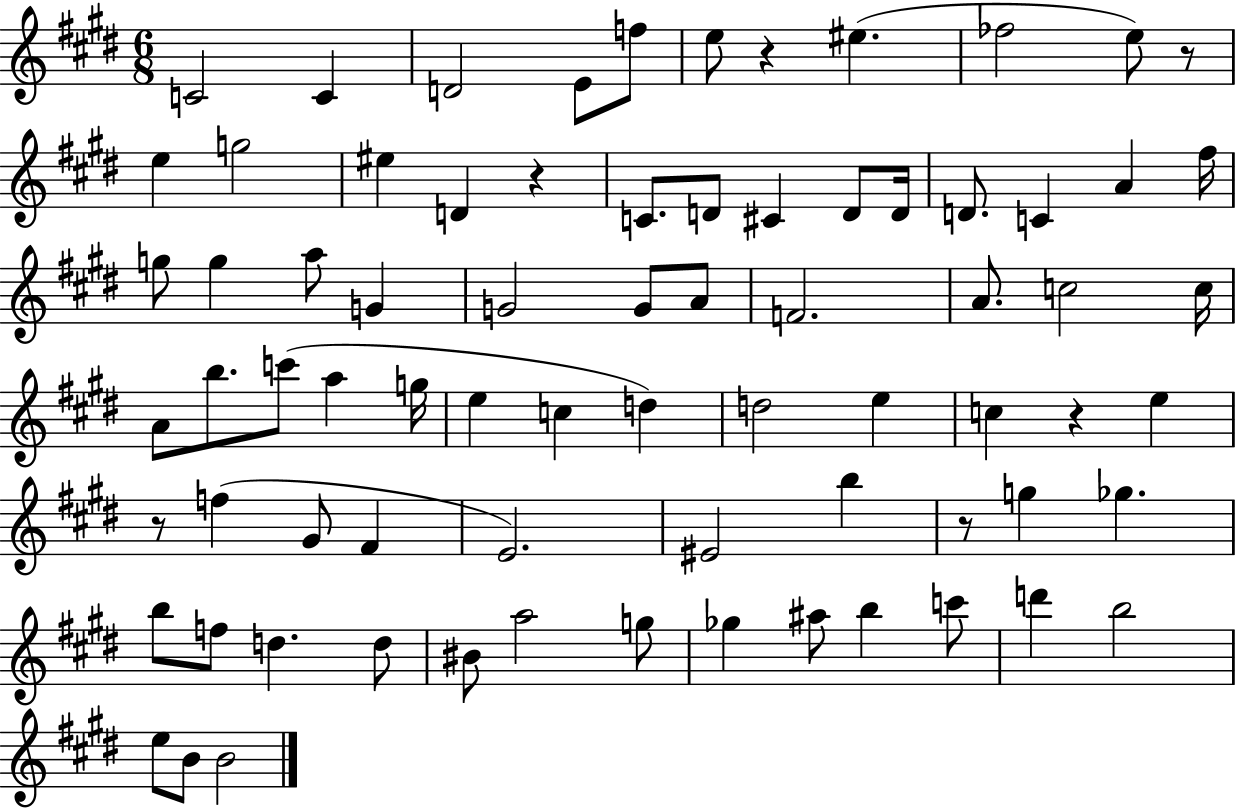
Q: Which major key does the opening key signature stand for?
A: E major